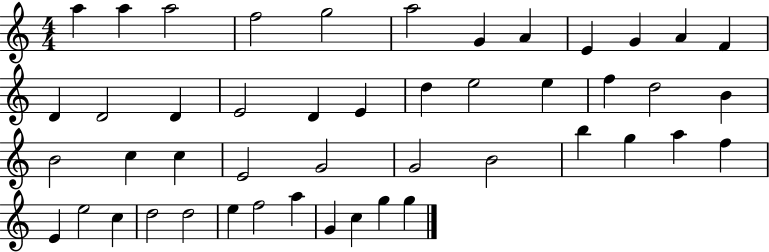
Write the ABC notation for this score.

X:1
T:
M:4/4
L:1/8
K:C
a2 a2 a4 | f4 g4 | a4 G2 A2 | E2 G2 A2 F2 |
D2 D4 D2 | E4 D2 E2 | d2 e4 e2 | f2 d4 B2 |
B4 c2 c2 | E4 G4 | G4 B4 | b2 g2 a2 f2 |
E2 e4 c2 | d4 d4 | e2 f4 a2 | G2 c2 g2 g2 |]